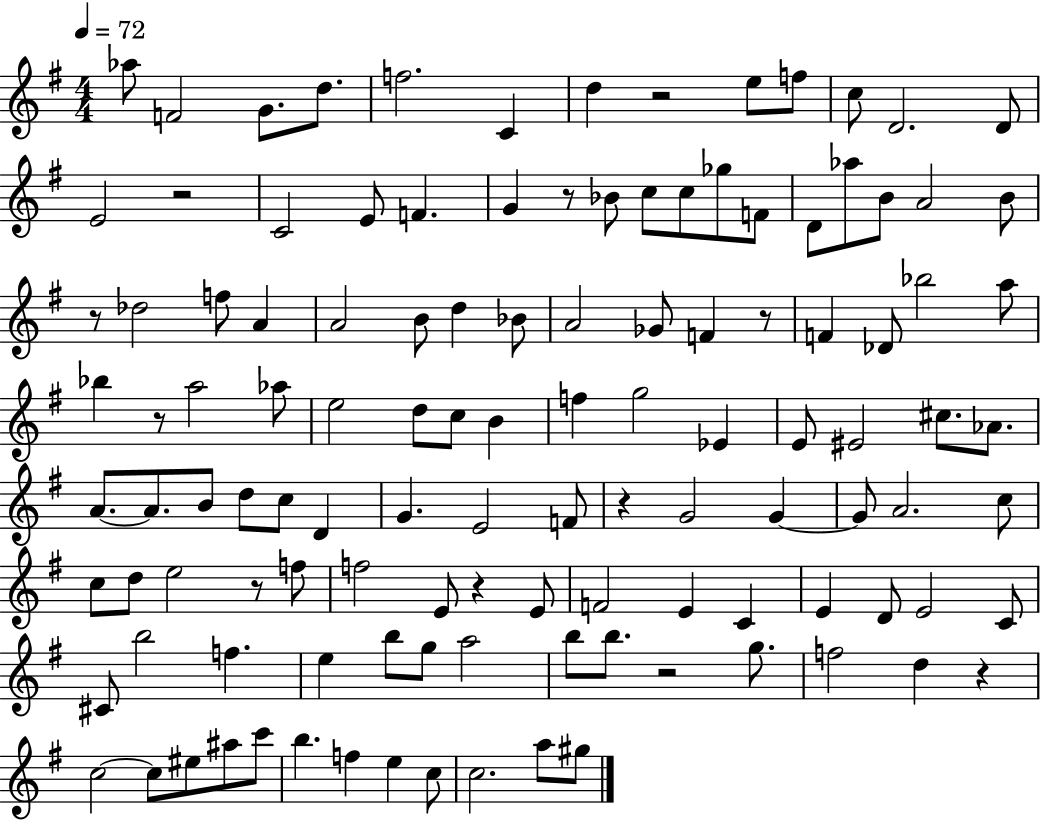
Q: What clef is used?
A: treble